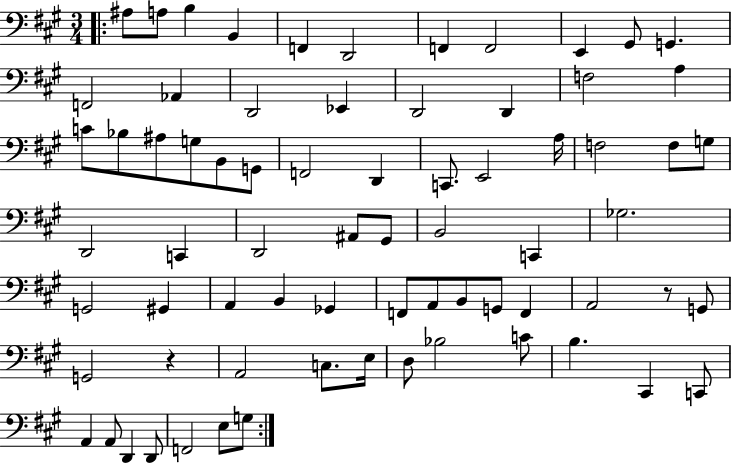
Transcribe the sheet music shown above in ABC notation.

X:1
T:
M:3/4
L:1/8
K:A clef=bass
|: ^A, =A, B,2 B,,2 | =F,,2 D,,4 | =F,,2 =F,,4 | E,,2 G,, =G,,3 |
=F,,4 _A,,2 | D,,4 _E,,2 | D,,4 D,,2 | =F,4 A,2 |
=C _B, ^A, =G, =B,, =G,, | =F,,4 D,,2 | =C,,3/2 E,,4 A,/2 | =F,4 =F, =G, |
D,,4 =C,,2 | D,,4 ^A,, G,, | B,,4 =C,,2 | _G,6 |
=G,,4 ^G,,2 | A,,2 B,,2 _G,,2 | =F,, A,, B,, =G,, =F,,2 | A,,4 z =G,, |
=G,,4 z2 | A,,4 =C,3/2 E,/2 | D, _B,4 =C | B,3 C,,2 =C,, |
A,,2 A,, D,,2 D,, | =F,,4 E, =G, :|